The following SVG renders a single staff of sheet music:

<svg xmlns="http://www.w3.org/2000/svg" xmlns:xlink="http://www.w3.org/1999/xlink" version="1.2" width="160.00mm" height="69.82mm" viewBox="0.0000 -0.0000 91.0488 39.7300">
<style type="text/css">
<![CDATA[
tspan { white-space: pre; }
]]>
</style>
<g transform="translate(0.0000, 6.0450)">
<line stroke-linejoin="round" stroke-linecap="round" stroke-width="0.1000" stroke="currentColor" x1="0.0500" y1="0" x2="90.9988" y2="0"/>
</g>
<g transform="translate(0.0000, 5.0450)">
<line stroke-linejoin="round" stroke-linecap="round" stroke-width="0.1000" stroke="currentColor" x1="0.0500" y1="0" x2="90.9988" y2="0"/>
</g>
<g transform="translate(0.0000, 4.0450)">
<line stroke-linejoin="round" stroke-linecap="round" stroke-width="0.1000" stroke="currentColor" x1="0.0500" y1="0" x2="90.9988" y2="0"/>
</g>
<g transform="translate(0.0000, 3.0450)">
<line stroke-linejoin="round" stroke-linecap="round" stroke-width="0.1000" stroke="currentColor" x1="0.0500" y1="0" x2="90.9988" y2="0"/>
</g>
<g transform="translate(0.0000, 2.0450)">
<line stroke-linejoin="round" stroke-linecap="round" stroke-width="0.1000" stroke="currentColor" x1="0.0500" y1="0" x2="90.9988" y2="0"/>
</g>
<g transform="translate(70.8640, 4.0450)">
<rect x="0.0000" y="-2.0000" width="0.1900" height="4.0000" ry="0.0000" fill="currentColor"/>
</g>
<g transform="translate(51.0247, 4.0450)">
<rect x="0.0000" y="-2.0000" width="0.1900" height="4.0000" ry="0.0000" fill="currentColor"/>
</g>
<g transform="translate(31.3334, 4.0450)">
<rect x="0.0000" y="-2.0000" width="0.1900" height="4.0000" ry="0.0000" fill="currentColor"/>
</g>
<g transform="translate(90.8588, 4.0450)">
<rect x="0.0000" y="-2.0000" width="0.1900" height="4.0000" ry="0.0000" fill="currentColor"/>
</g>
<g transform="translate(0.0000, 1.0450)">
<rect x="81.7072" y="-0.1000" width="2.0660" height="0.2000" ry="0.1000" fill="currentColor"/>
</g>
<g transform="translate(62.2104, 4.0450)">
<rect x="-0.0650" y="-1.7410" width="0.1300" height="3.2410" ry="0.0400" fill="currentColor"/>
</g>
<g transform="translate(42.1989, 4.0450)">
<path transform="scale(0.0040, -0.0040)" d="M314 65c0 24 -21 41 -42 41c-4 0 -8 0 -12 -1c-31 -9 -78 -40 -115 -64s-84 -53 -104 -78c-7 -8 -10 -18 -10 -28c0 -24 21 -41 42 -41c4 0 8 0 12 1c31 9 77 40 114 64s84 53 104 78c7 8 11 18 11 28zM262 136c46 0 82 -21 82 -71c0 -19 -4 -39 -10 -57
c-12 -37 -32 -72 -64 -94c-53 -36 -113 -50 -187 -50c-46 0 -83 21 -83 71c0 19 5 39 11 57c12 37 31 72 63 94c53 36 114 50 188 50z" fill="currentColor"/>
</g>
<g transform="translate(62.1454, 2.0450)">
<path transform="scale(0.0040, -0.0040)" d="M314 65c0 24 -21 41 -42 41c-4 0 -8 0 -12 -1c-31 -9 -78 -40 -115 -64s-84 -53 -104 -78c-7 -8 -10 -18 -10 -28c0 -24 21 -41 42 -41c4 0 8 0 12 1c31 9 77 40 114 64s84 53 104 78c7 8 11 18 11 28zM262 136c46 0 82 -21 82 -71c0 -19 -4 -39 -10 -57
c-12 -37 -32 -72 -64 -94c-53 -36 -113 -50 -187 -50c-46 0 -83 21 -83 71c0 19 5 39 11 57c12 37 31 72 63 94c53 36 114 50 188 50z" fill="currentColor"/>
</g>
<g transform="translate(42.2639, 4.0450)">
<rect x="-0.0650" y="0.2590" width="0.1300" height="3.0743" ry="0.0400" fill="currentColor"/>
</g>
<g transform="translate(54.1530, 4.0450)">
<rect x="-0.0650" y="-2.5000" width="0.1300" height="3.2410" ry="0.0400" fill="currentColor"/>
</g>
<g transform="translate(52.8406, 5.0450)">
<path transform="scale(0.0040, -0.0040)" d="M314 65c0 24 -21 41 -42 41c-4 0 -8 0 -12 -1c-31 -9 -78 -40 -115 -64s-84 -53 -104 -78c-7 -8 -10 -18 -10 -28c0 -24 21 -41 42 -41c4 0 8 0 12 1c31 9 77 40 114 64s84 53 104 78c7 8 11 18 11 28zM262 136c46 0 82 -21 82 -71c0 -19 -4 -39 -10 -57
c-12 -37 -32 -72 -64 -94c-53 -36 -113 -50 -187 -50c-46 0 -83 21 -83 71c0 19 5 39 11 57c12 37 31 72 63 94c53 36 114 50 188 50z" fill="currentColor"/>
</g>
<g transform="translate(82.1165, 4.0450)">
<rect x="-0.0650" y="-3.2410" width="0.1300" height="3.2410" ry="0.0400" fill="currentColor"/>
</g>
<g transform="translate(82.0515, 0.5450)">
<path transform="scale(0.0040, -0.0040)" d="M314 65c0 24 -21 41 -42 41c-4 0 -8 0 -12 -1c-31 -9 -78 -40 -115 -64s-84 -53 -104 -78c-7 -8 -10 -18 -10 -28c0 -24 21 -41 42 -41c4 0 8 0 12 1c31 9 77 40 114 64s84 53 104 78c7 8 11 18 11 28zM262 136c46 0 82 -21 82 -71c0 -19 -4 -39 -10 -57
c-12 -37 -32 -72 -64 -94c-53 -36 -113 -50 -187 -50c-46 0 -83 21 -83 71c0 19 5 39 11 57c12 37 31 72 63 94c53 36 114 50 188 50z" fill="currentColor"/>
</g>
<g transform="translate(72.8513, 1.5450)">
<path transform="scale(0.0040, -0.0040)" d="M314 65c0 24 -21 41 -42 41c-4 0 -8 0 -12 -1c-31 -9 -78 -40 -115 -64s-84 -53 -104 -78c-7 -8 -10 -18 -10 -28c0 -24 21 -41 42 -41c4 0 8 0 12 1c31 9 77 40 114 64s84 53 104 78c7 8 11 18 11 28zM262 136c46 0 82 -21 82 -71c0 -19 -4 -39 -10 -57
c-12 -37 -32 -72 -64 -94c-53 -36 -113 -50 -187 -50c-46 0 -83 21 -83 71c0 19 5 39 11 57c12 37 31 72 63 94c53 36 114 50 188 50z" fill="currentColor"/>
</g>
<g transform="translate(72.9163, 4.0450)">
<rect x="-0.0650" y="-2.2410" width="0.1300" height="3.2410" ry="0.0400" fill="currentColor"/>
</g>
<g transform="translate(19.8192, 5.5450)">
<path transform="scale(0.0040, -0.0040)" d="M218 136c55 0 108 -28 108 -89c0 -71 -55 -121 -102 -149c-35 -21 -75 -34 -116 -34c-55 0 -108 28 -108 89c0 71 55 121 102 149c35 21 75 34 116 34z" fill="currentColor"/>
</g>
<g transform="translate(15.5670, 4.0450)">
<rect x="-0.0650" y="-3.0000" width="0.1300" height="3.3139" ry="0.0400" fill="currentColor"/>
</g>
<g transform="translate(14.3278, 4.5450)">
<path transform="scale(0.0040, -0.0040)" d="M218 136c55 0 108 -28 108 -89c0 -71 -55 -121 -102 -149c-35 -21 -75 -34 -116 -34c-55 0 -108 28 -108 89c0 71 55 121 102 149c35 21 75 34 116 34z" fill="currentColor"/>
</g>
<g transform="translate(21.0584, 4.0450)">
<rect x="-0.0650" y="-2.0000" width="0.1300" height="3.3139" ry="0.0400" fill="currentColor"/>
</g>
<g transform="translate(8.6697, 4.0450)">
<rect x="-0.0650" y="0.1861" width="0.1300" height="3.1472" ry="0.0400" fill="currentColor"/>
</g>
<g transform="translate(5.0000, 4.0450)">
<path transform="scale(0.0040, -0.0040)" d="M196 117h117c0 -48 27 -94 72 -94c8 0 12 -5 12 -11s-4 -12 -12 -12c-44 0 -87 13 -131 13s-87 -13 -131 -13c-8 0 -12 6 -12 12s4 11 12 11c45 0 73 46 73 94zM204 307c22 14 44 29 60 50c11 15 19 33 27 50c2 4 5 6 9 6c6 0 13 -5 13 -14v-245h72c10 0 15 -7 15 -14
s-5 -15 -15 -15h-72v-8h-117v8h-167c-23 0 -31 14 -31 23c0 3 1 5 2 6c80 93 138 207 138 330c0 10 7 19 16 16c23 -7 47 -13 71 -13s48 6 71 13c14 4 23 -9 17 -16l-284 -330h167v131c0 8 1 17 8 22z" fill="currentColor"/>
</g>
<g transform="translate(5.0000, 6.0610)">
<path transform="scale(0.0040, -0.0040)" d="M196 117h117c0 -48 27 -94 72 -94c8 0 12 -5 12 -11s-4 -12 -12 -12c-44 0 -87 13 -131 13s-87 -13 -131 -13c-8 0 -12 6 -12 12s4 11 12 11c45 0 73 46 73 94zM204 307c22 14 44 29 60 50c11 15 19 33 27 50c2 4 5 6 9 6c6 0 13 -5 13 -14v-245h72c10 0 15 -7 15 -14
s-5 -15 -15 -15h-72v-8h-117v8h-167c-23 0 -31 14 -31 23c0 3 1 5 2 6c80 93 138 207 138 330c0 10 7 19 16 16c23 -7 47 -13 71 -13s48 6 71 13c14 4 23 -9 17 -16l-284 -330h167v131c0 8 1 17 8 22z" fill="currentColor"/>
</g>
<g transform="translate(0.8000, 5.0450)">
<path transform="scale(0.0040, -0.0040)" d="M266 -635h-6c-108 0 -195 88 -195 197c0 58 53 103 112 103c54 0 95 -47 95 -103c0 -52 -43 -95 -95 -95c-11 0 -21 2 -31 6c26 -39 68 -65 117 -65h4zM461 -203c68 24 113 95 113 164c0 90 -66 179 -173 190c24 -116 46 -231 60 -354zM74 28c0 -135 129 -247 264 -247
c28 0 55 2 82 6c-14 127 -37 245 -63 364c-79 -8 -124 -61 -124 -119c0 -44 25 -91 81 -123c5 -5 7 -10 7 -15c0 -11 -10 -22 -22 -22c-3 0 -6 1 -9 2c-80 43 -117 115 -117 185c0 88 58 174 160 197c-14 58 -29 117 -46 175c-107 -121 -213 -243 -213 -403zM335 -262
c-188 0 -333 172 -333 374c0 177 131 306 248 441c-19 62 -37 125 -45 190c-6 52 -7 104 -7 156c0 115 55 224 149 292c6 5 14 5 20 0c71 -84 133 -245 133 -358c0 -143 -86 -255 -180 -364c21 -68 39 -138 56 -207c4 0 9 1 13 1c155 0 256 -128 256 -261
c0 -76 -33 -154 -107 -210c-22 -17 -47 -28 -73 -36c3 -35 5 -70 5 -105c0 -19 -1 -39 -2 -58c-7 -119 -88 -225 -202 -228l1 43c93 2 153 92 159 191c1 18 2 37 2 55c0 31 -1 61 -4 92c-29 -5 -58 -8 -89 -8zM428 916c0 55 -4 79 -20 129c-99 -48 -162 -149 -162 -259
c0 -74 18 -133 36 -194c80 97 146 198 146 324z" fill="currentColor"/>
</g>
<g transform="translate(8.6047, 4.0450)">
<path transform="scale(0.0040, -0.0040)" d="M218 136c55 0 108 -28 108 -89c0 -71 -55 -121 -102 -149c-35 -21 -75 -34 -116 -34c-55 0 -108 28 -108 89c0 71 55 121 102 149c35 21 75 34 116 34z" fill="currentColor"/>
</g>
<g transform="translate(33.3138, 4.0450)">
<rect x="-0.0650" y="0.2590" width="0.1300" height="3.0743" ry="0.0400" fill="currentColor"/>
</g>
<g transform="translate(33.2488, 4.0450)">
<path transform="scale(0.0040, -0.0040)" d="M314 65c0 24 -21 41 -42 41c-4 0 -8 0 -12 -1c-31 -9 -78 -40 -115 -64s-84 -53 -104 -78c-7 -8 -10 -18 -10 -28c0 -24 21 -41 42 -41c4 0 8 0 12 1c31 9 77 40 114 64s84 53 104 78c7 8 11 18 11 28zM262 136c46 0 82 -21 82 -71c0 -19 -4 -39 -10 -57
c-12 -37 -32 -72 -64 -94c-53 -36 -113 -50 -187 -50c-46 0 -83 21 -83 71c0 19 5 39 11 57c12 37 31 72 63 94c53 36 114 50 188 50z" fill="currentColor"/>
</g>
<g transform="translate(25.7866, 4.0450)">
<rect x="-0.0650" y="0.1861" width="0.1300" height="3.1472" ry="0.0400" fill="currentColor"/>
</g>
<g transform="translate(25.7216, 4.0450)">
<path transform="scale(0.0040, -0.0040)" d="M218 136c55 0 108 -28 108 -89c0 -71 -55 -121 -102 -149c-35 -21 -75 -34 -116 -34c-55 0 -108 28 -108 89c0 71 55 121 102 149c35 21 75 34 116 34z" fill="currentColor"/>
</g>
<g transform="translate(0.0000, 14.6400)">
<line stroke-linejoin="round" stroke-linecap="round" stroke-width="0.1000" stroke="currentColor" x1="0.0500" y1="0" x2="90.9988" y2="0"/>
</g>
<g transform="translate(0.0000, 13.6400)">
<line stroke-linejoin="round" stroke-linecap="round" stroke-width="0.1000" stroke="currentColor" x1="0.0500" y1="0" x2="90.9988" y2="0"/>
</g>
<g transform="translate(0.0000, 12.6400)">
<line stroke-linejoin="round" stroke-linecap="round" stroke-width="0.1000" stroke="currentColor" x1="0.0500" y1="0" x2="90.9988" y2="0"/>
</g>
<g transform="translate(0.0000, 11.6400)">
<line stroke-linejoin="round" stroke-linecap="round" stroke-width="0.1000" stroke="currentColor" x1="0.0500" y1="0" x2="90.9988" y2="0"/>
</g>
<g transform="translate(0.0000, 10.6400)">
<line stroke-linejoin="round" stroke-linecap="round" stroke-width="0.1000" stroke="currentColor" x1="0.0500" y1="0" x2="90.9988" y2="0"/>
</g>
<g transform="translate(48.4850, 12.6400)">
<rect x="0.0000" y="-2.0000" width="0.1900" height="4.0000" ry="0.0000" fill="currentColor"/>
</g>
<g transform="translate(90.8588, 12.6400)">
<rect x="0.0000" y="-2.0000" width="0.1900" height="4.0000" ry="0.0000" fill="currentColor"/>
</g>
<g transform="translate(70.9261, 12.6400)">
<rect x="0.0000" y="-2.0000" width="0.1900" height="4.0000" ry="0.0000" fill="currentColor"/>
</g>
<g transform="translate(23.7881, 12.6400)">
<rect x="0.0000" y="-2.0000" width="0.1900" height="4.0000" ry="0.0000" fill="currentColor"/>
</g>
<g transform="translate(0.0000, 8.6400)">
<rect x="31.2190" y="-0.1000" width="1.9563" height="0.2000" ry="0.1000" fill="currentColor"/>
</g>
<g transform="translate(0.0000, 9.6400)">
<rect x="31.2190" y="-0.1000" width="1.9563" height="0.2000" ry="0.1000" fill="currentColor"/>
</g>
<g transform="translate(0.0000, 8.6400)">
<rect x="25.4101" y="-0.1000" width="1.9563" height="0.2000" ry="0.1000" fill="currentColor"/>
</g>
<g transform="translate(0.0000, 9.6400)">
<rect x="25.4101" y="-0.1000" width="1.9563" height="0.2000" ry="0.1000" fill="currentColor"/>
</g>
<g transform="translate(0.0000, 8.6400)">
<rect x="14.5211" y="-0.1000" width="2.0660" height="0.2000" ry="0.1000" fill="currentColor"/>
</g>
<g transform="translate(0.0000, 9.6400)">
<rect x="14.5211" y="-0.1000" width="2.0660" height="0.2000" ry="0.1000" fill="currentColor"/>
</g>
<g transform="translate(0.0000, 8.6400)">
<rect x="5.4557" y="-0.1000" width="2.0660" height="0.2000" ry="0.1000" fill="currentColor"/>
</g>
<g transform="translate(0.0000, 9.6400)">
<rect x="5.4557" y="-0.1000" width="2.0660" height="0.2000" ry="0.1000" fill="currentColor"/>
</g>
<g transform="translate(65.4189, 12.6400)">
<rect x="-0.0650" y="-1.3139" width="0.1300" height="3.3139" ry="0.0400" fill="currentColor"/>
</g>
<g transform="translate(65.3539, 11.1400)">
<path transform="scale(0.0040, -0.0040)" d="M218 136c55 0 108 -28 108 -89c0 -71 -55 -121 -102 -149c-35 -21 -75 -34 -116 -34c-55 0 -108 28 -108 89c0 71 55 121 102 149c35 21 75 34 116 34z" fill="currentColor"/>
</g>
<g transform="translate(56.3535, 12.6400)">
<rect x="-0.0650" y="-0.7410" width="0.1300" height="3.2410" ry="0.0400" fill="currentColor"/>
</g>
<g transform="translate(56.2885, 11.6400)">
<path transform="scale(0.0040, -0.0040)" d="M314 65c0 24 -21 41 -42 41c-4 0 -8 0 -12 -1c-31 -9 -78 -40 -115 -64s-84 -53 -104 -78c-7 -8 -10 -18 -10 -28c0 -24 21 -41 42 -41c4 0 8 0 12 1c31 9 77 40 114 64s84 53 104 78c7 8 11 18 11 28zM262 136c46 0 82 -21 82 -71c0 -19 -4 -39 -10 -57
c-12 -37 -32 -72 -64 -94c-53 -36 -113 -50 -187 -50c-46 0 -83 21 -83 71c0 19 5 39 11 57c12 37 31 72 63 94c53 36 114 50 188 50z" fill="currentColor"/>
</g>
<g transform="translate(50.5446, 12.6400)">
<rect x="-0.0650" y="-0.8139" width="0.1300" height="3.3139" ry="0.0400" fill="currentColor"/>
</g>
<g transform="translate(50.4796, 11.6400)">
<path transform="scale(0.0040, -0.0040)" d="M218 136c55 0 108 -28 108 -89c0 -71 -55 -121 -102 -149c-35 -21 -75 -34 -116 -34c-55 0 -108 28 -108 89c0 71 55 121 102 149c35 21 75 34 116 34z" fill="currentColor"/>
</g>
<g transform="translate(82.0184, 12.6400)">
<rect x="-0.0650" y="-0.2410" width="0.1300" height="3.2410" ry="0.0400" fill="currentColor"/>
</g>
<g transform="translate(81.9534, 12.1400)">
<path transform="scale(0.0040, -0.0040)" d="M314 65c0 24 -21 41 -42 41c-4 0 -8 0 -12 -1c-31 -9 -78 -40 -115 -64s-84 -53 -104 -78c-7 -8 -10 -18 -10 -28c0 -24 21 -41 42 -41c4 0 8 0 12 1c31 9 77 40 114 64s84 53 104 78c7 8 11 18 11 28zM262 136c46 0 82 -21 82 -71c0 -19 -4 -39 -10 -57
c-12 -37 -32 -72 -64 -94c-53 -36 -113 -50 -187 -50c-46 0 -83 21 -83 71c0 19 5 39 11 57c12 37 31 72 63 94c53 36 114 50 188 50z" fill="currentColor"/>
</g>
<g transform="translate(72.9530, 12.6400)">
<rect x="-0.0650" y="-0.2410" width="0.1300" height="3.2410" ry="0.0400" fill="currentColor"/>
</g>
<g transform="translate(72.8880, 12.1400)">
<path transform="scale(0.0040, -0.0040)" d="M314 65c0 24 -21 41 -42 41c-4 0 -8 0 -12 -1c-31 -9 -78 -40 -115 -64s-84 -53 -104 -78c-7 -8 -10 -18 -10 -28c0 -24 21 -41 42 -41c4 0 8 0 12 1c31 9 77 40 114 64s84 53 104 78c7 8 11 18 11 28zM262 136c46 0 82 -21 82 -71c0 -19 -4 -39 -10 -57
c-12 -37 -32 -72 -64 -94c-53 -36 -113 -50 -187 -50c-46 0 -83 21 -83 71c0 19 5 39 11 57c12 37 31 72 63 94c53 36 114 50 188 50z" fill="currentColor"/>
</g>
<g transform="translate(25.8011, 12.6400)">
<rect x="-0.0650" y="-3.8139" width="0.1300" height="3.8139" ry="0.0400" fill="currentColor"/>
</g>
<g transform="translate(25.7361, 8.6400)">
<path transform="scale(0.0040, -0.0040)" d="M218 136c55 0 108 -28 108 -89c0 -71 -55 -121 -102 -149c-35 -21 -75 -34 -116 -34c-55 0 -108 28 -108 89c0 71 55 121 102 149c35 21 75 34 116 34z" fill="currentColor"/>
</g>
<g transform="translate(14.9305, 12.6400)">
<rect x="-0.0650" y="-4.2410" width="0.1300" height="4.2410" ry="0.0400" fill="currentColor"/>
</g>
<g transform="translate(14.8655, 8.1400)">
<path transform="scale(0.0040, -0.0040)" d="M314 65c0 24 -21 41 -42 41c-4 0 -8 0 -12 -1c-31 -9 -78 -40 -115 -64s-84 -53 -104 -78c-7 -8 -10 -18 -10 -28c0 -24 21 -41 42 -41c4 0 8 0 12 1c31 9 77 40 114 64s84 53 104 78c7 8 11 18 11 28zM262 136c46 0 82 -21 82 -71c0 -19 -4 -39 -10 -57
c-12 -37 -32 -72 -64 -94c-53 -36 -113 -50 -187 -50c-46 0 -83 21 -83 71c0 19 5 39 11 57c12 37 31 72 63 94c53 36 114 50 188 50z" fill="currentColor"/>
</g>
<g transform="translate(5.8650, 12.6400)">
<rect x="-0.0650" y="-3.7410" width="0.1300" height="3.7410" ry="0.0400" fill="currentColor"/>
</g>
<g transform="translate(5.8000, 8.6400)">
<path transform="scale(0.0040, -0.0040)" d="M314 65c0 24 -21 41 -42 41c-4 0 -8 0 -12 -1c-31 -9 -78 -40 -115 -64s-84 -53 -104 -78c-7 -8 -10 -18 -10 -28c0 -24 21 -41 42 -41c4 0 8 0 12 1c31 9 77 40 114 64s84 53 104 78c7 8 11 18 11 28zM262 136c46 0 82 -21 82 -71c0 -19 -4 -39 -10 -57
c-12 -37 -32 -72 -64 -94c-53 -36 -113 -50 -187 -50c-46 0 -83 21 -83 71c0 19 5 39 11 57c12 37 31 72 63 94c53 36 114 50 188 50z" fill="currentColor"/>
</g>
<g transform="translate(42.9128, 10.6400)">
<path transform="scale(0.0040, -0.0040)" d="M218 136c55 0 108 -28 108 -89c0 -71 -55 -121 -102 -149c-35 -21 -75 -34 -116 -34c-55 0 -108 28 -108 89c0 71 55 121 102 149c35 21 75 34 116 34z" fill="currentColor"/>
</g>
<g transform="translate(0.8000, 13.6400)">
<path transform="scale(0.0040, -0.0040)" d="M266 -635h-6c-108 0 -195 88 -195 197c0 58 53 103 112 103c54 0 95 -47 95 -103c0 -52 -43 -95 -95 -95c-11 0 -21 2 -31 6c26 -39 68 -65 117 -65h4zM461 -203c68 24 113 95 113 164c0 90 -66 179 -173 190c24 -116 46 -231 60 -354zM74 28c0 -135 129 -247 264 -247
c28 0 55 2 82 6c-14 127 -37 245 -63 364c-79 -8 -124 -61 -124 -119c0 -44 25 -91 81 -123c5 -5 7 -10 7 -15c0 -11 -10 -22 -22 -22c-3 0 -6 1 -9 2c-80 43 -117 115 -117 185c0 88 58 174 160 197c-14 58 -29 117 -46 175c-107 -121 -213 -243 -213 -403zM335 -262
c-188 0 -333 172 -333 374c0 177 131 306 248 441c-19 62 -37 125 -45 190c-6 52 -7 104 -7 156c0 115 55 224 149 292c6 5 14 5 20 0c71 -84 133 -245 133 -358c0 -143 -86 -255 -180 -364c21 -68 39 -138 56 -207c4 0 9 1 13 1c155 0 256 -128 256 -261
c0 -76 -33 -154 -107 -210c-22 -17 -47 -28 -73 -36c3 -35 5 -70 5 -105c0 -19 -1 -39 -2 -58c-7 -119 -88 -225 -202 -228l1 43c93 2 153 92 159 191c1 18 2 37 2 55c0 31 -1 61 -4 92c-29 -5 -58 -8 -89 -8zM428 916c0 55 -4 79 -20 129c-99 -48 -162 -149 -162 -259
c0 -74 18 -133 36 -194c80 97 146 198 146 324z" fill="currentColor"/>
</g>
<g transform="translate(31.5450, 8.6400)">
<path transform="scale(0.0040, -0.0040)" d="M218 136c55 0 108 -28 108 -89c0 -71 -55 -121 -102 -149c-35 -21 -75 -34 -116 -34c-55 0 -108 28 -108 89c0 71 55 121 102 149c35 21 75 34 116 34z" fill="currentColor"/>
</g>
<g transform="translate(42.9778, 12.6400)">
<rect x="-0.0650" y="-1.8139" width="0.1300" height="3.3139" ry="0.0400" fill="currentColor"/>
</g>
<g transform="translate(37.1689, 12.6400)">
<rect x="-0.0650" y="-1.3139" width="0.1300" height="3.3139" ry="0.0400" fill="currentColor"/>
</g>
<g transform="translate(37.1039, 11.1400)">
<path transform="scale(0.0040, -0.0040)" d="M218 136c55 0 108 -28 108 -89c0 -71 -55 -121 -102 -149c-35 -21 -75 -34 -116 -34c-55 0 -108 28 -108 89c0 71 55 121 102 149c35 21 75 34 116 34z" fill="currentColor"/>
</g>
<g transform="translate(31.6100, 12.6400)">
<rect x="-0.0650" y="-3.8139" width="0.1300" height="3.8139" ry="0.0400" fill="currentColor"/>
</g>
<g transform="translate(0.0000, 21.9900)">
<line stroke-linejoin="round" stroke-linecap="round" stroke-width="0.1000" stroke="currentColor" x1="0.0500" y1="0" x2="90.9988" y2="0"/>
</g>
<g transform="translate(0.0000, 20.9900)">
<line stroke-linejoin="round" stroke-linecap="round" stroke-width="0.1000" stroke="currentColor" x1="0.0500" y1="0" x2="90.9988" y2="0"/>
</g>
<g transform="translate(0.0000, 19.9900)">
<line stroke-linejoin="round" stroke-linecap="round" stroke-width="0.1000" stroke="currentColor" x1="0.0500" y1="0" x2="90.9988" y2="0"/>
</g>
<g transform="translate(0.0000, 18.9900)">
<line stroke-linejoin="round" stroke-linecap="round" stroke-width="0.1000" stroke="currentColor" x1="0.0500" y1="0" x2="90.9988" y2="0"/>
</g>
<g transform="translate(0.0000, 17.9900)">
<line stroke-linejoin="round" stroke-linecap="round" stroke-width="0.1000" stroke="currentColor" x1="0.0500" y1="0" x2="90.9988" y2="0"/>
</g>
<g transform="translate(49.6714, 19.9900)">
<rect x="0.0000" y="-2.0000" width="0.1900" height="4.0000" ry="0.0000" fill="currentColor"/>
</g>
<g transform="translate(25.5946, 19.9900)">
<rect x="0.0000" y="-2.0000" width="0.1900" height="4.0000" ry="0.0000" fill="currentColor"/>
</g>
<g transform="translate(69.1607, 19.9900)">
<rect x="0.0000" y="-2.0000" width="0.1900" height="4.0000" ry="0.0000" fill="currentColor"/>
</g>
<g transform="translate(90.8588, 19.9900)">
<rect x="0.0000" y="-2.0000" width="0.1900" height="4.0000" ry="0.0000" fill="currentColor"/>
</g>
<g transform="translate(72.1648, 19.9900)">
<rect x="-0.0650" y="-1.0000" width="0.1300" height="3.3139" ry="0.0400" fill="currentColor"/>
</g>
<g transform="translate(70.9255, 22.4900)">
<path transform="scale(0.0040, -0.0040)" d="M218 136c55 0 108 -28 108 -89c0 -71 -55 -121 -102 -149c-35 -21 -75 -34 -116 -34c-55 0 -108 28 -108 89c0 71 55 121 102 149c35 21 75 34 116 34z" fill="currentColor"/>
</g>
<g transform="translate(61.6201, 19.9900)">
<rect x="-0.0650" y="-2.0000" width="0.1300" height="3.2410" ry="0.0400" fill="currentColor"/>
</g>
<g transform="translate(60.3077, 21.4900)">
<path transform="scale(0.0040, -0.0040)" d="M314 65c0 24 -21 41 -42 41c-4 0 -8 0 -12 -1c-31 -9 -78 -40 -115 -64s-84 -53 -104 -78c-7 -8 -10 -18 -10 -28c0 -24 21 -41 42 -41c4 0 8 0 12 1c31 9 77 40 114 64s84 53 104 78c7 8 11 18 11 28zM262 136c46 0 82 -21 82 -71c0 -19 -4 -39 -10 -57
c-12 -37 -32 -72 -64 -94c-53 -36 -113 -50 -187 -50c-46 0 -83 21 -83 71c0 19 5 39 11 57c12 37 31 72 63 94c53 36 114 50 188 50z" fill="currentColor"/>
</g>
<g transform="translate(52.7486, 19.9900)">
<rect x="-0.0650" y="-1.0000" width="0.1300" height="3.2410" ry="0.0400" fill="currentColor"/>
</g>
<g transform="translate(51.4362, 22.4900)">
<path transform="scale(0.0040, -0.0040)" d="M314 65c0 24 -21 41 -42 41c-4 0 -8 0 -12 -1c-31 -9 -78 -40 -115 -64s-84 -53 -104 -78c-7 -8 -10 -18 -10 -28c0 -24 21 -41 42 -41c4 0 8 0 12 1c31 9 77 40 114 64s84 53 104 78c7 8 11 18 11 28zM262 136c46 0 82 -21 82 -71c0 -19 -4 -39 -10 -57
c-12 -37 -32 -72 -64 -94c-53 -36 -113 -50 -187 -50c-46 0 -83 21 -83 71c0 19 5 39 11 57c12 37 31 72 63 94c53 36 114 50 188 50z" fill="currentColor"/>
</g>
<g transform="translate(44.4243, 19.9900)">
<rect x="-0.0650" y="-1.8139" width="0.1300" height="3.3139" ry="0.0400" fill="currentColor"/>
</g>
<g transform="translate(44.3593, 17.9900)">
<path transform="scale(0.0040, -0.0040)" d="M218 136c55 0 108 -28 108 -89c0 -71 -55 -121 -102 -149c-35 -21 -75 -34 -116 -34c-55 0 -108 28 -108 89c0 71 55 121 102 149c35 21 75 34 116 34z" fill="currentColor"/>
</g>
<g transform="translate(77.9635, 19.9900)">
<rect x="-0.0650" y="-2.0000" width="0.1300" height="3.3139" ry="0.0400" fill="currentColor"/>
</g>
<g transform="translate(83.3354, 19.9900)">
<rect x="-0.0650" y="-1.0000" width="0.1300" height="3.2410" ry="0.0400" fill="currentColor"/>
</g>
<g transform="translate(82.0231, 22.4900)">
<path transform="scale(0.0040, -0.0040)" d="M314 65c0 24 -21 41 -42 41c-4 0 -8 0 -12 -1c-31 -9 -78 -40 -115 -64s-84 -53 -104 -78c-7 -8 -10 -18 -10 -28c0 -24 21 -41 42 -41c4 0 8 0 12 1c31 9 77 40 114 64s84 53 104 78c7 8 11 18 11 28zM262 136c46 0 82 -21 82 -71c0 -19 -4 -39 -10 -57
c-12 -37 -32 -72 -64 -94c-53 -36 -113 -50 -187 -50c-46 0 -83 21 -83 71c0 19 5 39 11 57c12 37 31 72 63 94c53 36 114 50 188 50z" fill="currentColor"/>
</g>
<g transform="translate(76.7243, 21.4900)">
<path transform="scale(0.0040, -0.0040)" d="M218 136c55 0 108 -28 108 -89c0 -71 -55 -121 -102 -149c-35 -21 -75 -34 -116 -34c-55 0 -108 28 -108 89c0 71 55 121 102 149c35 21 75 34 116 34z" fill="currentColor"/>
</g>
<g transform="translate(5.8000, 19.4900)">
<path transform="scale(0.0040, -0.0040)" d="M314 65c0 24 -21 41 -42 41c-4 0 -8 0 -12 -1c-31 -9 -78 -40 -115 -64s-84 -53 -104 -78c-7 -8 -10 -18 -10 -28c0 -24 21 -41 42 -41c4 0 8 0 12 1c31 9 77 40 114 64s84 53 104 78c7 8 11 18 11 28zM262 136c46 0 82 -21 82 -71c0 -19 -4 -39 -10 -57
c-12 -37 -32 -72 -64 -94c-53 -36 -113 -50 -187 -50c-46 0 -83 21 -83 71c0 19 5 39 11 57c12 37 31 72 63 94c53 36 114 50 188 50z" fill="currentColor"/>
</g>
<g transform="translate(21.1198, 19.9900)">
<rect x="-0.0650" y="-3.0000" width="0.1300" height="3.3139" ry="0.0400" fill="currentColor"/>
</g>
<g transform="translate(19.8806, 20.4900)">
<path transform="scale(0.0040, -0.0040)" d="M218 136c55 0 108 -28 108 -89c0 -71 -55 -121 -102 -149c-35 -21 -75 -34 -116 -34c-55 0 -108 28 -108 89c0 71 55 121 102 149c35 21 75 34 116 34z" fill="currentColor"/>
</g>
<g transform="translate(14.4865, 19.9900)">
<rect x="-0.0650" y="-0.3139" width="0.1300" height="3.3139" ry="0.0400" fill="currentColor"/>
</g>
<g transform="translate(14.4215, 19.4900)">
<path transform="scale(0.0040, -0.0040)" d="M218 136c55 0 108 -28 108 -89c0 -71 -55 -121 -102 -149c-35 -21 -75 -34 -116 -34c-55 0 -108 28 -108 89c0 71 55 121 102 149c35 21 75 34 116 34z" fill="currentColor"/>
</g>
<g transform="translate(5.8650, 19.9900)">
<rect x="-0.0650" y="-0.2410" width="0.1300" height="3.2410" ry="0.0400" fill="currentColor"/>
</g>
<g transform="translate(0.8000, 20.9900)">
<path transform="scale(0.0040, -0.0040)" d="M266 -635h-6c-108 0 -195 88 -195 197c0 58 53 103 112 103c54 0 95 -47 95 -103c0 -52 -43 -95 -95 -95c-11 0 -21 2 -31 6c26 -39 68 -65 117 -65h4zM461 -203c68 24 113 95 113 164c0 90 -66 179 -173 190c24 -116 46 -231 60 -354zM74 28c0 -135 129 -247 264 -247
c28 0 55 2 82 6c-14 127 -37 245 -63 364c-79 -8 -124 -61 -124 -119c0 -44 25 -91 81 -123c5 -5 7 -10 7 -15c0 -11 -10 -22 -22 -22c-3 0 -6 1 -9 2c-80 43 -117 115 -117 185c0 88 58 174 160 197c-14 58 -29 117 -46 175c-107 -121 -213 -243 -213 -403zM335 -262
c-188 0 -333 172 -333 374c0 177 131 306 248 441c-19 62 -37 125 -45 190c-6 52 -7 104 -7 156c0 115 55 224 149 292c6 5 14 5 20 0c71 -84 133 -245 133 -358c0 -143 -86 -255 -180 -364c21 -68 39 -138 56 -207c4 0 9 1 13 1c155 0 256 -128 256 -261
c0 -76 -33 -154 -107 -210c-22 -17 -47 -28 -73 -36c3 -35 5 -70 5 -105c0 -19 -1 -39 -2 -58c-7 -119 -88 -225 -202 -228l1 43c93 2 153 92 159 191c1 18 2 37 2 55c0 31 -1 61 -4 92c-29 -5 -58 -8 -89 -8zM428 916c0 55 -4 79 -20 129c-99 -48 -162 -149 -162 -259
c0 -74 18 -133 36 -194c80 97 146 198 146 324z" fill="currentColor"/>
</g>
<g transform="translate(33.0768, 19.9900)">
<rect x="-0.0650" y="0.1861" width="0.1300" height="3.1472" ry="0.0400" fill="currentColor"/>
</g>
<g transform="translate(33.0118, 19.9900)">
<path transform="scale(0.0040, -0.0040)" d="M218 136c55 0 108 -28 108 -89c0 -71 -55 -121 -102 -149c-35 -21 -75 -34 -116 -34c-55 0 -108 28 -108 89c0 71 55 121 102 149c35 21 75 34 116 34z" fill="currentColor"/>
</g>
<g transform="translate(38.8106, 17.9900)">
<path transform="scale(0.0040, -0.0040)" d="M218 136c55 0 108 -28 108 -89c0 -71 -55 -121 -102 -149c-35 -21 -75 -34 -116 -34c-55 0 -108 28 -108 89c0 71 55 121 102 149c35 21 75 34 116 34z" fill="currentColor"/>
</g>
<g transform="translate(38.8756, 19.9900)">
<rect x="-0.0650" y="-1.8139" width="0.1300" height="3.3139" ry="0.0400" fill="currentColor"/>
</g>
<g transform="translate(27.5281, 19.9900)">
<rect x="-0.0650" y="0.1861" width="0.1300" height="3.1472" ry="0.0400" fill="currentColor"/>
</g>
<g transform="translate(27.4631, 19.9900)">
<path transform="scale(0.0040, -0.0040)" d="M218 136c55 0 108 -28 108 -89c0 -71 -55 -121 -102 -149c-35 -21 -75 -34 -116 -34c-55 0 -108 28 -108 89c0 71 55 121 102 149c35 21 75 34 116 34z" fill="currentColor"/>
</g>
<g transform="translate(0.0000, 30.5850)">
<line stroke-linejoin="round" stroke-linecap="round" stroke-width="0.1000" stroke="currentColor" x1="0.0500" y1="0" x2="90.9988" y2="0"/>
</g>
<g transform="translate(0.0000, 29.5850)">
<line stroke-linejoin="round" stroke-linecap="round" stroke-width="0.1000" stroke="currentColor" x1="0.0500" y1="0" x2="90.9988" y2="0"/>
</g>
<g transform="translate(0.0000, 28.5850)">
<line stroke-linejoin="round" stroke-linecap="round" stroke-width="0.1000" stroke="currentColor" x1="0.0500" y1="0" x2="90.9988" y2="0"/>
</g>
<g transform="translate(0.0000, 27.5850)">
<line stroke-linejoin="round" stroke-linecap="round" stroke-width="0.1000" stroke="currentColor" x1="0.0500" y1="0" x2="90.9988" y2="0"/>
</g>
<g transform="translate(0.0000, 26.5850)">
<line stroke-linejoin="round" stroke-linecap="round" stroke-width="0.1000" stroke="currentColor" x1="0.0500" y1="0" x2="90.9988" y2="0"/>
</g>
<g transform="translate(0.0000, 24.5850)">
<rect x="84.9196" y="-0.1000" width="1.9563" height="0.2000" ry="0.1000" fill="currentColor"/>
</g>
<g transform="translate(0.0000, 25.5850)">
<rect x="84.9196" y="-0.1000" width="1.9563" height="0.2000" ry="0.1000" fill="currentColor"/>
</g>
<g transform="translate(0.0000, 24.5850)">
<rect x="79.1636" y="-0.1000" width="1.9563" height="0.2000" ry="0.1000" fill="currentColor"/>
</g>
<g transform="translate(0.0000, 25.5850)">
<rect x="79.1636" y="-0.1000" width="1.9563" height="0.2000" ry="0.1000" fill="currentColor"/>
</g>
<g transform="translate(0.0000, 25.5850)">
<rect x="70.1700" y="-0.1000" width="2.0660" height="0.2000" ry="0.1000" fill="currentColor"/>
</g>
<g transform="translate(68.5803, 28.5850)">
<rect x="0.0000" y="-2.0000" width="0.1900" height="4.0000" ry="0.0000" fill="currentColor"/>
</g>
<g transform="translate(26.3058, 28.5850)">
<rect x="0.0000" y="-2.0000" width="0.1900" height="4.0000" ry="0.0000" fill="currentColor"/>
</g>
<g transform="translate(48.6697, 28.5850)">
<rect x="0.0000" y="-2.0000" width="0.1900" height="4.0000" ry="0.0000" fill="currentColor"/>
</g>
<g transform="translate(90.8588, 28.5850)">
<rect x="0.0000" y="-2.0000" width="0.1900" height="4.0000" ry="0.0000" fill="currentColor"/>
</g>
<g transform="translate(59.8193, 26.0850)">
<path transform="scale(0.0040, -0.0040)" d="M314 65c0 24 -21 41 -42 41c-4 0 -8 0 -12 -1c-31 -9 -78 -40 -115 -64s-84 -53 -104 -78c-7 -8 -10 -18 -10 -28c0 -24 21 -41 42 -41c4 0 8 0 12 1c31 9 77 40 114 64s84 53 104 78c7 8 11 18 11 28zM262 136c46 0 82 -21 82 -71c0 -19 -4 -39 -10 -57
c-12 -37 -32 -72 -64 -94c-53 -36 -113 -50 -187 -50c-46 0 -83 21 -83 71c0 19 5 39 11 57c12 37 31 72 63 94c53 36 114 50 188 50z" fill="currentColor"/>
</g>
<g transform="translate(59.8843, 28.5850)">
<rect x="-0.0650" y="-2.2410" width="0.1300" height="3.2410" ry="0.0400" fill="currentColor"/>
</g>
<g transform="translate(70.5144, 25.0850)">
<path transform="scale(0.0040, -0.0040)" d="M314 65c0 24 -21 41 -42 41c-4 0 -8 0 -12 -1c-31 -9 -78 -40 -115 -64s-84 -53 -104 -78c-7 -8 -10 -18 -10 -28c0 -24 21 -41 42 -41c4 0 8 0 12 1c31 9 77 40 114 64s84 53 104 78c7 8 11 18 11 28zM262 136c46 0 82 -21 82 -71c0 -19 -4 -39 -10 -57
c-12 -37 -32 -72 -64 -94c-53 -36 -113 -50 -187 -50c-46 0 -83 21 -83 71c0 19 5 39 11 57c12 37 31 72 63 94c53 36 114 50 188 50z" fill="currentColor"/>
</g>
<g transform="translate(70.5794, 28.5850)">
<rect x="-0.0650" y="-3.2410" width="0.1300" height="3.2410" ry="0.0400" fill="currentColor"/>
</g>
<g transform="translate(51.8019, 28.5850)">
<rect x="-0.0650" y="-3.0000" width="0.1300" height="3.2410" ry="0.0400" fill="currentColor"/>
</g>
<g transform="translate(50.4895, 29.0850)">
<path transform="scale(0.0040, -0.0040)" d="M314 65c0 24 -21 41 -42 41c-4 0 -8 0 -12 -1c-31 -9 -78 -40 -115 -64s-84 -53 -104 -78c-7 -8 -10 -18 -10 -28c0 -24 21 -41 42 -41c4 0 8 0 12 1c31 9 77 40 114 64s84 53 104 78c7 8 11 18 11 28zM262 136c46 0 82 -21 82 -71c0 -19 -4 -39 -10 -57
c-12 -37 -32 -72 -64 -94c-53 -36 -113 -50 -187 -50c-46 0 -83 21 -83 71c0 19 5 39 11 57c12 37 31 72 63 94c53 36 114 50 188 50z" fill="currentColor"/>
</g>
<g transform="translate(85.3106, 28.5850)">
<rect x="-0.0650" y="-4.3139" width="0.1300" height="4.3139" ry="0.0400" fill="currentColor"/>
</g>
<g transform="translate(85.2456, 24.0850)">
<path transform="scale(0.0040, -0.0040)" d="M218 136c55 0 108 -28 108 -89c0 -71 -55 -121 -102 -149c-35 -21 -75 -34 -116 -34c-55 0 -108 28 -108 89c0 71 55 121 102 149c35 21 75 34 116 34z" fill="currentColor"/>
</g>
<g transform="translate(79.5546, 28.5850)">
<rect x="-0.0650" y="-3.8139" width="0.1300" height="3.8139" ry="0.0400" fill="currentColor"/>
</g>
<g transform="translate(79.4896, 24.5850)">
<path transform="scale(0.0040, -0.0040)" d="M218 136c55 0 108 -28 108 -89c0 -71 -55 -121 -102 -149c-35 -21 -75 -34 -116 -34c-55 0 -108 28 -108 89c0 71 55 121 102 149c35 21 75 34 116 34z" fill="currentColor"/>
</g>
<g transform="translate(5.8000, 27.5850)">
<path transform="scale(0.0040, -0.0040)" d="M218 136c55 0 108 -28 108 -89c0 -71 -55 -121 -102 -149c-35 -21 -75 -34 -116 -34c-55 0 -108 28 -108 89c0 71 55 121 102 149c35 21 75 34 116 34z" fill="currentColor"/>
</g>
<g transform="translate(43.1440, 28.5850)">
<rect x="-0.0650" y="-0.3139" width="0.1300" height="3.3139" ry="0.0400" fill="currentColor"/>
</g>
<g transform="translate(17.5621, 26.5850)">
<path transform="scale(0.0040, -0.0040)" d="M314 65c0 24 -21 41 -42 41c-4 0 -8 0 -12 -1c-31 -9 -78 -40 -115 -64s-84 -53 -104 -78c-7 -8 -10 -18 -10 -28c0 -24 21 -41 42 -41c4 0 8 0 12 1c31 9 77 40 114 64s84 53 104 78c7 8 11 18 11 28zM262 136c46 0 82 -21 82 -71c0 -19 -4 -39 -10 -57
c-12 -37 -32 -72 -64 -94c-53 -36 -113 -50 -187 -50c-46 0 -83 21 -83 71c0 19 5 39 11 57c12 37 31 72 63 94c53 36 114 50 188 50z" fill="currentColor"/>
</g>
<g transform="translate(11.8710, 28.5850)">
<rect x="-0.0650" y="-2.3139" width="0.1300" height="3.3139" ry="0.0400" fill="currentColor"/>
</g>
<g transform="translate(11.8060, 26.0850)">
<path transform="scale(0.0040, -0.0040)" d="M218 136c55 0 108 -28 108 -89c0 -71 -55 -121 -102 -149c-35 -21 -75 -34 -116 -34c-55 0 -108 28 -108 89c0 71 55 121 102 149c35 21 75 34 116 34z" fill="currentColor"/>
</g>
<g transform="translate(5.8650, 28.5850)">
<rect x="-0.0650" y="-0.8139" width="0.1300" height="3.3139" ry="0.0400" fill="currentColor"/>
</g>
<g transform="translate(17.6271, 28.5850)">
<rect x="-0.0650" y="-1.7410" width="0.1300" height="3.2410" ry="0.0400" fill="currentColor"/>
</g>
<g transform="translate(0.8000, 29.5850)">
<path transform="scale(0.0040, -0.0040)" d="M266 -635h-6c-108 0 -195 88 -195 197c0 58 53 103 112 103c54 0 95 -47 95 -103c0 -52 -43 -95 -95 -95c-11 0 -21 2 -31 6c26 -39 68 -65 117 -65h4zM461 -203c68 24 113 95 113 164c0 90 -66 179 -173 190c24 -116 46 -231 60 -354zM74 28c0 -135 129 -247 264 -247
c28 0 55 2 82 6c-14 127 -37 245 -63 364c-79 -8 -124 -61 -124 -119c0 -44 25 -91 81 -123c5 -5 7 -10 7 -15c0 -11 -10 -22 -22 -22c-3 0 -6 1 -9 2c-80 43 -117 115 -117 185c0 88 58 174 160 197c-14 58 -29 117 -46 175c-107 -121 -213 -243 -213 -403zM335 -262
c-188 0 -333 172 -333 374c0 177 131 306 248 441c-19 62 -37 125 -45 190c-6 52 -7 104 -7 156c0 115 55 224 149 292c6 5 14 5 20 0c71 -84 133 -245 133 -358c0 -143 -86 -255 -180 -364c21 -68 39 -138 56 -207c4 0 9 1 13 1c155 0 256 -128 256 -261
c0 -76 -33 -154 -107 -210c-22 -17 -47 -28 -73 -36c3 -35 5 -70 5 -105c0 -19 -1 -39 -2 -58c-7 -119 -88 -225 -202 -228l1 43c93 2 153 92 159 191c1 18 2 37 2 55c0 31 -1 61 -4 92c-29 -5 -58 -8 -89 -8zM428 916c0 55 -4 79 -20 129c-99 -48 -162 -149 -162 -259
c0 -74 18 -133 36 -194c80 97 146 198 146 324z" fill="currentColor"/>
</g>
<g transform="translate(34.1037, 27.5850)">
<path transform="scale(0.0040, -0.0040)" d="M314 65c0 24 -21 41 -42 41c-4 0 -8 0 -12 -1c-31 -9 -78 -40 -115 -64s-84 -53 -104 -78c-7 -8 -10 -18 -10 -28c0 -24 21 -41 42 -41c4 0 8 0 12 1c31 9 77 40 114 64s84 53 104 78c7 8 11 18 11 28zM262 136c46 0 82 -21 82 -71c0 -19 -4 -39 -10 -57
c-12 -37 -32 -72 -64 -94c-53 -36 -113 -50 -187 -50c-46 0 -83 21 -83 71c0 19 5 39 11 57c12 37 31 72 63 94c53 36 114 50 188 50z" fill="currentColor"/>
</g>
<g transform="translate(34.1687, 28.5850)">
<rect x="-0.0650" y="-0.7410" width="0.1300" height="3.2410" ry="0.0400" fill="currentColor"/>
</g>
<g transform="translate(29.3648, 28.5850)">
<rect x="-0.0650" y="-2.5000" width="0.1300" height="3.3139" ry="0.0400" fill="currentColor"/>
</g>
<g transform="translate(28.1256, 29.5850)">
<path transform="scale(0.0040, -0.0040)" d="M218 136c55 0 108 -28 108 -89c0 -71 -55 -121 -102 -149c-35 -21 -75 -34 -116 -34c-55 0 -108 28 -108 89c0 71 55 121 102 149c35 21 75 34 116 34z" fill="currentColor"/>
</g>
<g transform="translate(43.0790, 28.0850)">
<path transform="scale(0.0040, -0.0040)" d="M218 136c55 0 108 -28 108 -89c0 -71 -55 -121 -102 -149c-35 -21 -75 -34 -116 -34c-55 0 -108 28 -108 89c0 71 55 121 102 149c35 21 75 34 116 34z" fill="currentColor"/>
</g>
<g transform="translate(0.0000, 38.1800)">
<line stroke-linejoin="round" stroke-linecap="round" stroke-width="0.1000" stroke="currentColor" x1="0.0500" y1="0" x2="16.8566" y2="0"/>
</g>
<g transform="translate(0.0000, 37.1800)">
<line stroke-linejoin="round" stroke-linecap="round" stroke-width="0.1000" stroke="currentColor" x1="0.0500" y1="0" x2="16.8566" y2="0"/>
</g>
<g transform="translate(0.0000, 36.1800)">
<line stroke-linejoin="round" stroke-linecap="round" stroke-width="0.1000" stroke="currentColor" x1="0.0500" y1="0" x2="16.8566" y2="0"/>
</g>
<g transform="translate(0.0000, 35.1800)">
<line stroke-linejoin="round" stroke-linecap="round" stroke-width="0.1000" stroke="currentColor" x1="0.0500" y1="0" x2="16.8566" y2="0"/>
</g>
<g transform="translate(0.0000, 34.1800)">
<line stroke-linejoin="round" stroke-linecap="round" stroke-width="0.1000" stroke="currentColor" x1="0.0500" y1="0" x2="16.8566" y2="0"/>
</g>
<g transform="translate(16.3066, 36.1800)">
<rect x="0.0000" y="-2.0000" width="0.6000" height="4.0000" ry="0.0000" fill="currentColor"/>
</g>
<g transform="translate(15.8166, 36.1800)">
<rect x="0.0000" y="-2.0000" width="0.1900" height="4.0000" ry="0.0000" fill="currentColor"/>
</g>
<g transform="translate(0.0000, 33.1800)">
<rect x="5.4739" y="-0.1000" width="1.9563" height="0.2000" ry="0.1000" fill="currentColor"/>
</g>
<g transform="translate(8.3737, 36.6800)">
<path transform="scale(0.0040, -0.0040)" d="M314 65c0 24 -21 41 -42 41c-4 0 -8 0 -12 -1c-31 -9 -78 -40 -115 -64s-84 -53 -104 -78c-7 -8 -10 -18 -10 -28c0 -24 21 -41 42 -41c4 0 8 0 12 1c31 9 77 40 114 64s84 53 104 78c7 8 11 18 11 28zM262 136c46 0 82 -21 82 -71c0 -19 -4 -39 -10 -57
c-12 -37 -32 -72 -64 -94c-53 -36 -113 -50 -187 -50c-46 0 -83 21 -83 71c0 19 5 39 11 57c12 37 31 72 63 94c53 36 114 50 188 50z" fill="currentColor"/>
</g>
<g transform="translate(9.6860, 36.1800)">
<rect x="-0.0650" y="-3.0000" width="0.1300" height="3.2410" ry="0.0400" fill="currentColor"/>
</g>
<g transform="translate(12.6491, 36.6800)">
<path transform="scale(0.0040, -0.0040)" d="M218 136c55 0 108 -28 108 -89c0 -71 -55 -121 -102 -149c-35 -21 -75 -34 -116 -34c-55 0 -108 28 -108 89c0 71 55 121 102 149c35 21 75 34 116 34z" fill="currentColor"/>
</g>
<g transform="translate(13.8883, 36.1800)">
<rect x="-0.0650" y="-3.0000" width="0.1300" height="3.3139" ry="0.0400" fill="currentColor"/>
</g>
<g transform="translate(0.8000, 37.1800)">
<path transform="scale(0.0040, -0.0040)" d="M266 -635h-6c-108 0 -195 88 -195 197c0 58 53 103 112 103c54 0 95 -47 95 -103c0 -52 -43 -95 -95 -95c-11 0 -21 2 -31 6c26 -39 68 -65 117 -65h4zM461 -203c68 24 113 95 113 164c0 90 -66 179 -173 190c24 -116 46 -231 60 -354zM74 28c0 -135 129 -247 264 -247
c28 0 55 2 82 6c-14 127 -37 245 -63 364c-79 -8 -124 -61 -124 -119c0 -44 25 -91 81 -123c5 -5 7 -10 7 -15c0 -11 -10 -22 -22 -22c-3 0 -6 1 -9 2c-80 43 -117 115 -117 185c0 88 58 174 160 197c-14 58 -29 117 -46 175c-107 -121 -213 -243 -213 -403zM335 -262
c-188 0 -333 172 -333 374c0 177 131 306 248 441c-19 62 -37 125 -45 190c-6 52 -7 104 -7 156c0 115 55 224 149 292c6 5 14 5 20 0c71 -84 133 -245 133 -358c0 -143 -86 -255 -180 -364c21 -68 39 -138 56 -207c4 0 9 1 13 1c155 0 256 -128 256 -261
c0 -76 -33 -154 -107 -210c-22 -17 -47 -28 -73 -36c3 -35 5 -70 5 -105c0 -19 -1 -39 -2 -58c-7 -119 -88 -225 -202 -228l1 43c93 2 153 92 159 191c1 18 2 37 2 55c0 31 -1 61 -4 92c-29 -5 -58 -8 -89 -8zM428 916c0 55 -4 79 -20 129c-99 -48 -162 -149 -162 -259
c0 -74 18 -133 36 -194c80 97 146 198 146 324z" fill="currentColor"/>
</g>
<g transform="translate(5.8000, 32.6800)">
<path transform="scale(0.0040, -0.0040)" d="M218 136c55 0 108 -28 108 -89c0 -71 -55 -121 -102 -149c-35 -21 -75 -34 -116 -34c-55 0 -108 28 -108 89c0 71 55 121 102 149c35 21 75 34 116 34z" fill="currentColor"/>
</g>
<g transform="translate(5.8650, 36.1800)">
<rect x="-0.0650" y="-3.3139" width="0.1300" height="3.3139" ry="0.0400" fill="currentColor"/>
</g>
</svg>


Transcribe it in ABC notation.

X:1
T:
M:4/4
L:1/8
K:C
B2 A2 F2 B2 | B4 B4 | G4 f4 | g4 b4 |
c'4 d'4 | c'2 c'2 e2 f2 | d2 d4 e2 | c4 c4 |
c4 c2 A2 | B2 B2 f2 f2 | D4 F4 | D2 F2 D4 |
d2 g2 f4 | G2 d4 c2 | A4 g4 | b4 c'2 d'2 |
b2 A4 A2 |]